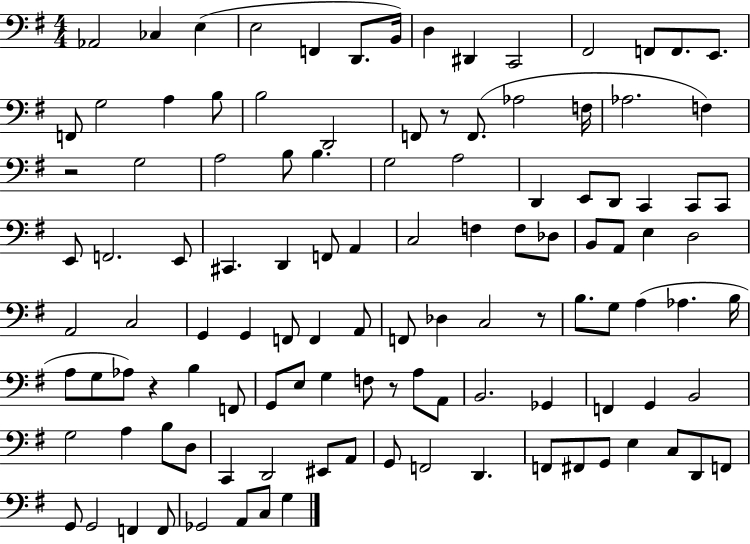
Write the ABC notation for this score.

X:1
T:
M:4/4
L:1/8
K:G clef=bass
_A,,4 _C,2 (E,2 | E,4 =F,,2 D,,3/2 B,,/2) | D,2 ^D,,2 C,,4 | F,,4 =F,, =F,,3/2 E,,3/2 |
=F,, G,4 A,2 B, | B,4 D,,4 | =F,, z (=F,,3/2 _A,4 =F,/2 | _A,6 =F,2) |
z4 G,4 | A,4 B, B,3 | G,4 A,4 | D,,2 E,, D,, C,,2 C,, C,, |
E,, =F,,6 E,, | ^C,,3 D,,2 =F,, A,,2 | C,4 =F,2 =F, _D, | B,, A,, E,2 D,4 |
A,,4 C,4 | G,,2 G,,2 =F,, =F,,2 A,, | =F,, _D,2 C,4 z | B,3/2 G, (A,2 _A,3 B,/2 |
A, G, _A,) z2 B,2 =F,, | G,, E, G,2 =F, z A, A,, | B,,6 _G,,2 | =F,,2 G,,2 B,,4 |
G,4 A,2 B, D, | C,,2 D,,4 ^E,, A,, | G,, =F,,4 D,,3 | =F,, ^F,, G,, E,2 C, D,, =F,, |
G,, G,,4 =F,,2 =F,, | _G,,4 A,, C, =G,2 |]